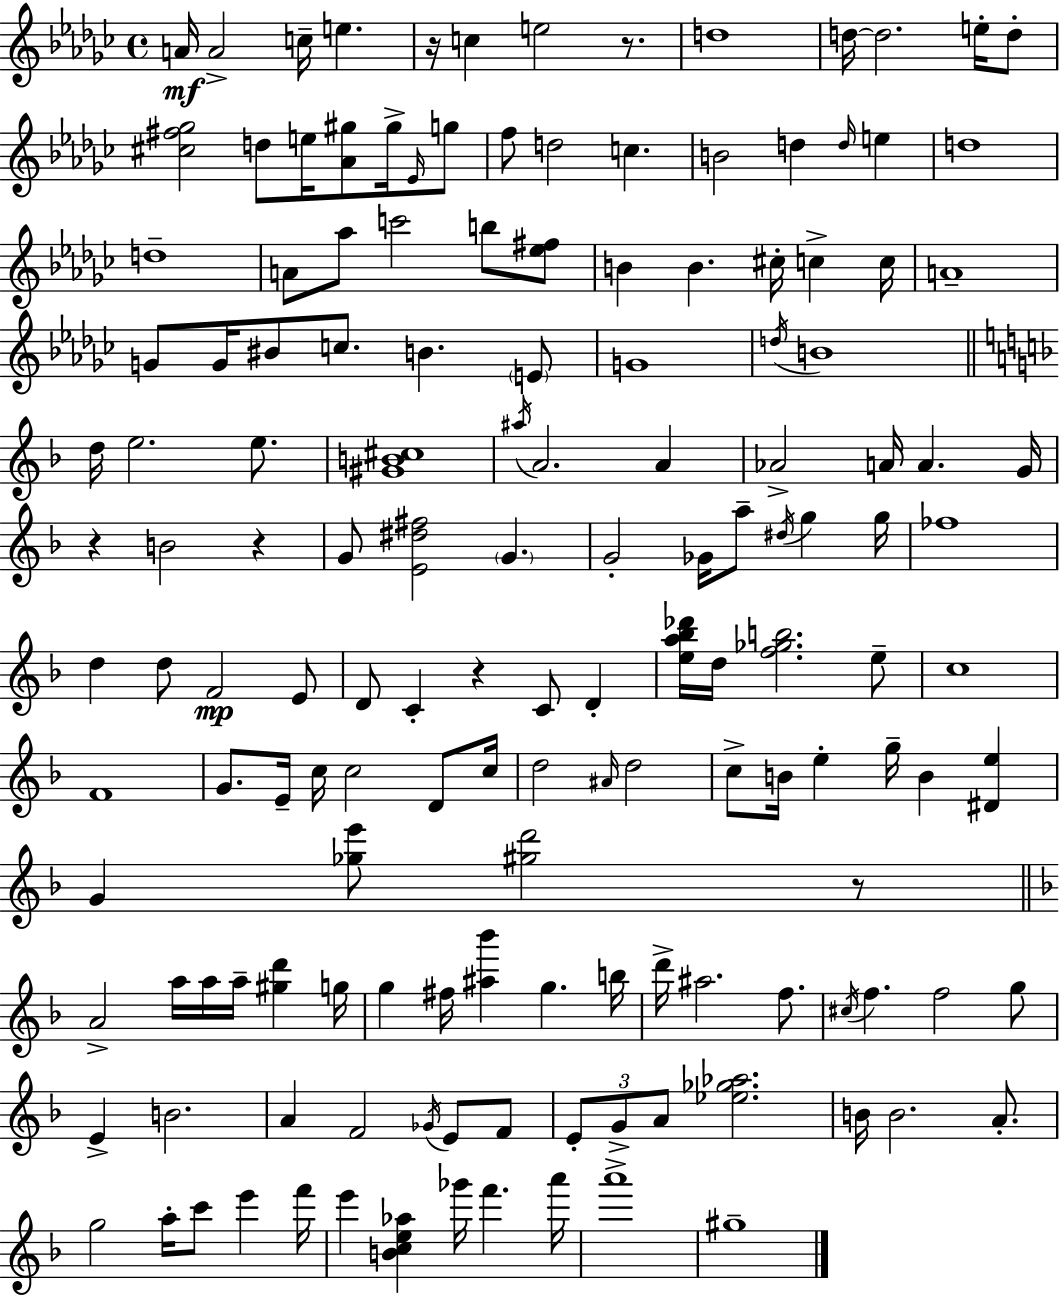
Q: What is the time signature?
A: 4/4